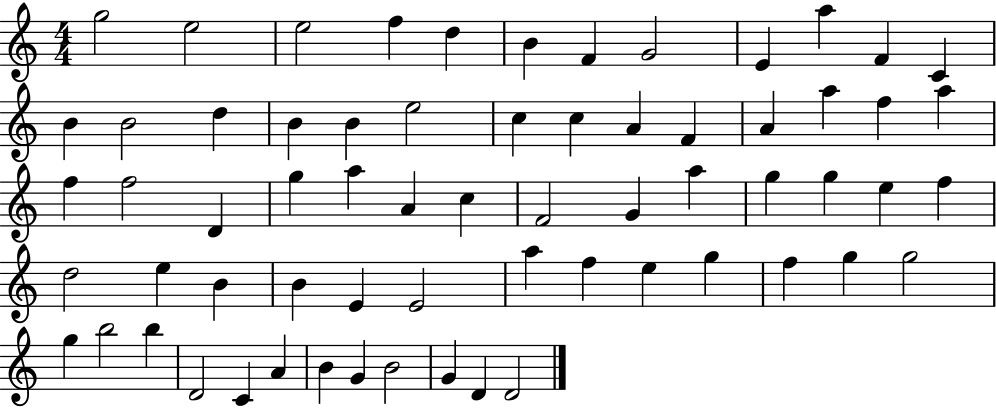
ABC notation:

X:1
T:
M:4/4
L:1/8
K:C
g4 e4 | e4 f2 d2 | B2 F2 G4 | E2 a2 F2 C2 |
B2 B4 d2 | B2 B2 e4 | c2 c2 A2 F2 | A2 a2 f2 a2 |
f2 f4 D2 | g2 a2 A2 c2 | F4 G2 a2 | g2 g2 e2 f2 |
d4 e2 B2 | B2 E2 E4 | a2 f2 e2 g2 | f2 g2 g4 |
g2 b4 b2 | D4 C2 A2 | B2 G2 B4 | G2 D2 D4 |]